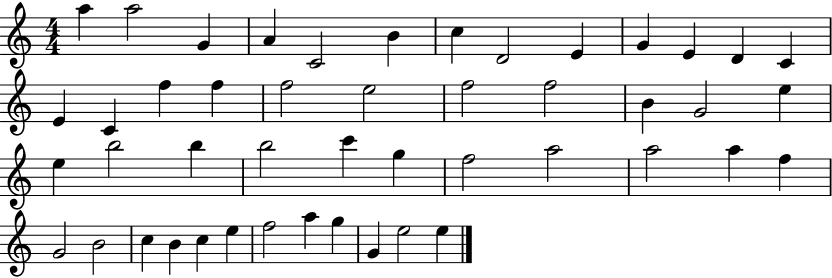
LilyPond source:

{
  \clef treble
  \numericTimeSignature
  \time 4/4
  \key c \major
  a''4 a''2 g'4 | a'4 c'2 b'4 | c''4 d'2 e'4 | g'4 e'4 d'4 c'4 | \break e'4 c'4 f''4 f''4 | f''2 e''2 | f''2 f''2 | b'4 g'2 e''4 | \break e''4 b''2 b''4 | b''2 c'''4 g''4 | f''2 a''2 | a''2 a''4 f''4 | \break g'2 b'2 | c''4 b'4 c''4 e''4 | f''2 a''4 g''4 | g'4 e''2 e''4 | \break \bar "|."
}